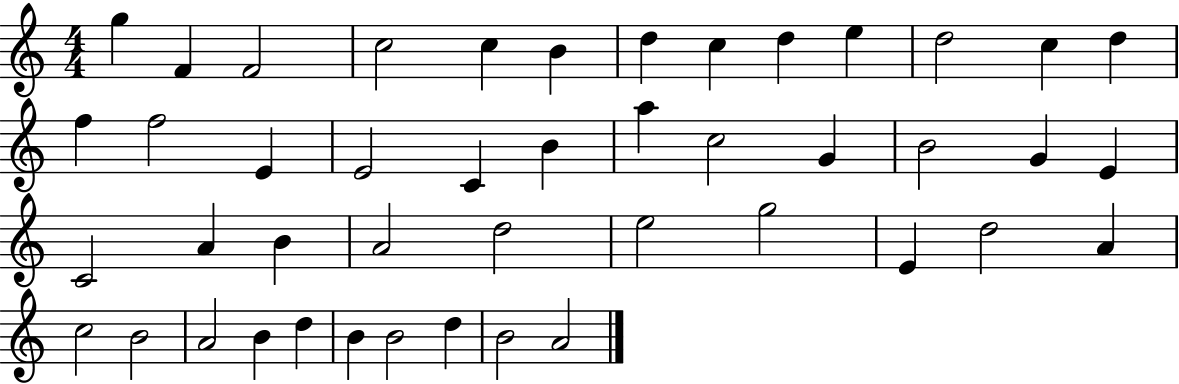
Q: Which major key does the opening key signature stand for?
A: C major